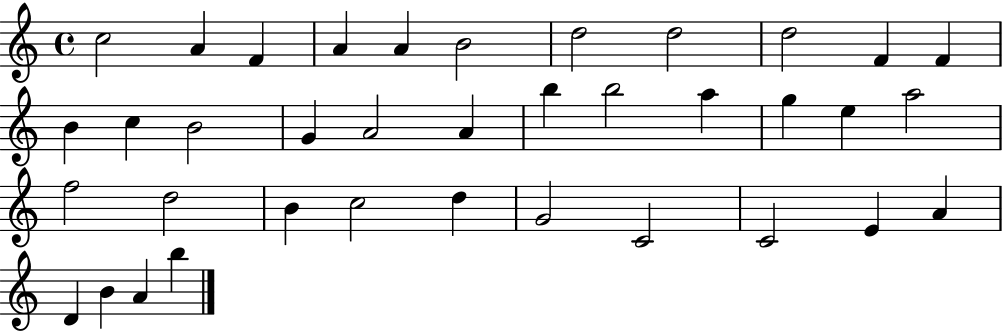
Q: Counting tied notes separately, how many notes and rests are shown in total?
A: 37